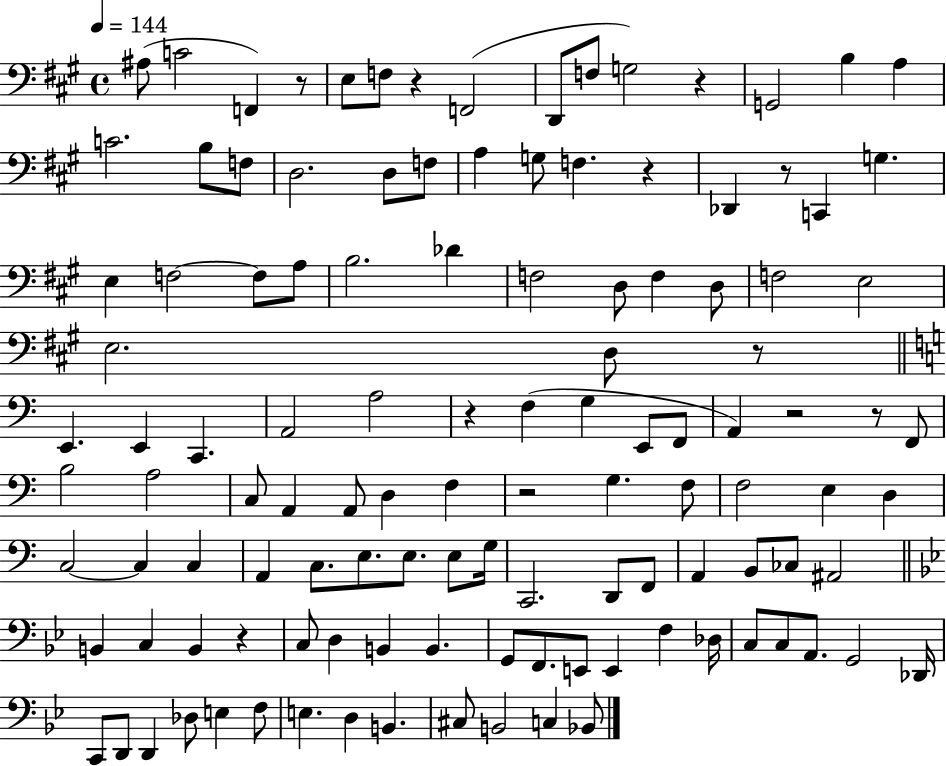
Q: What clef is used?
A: bass